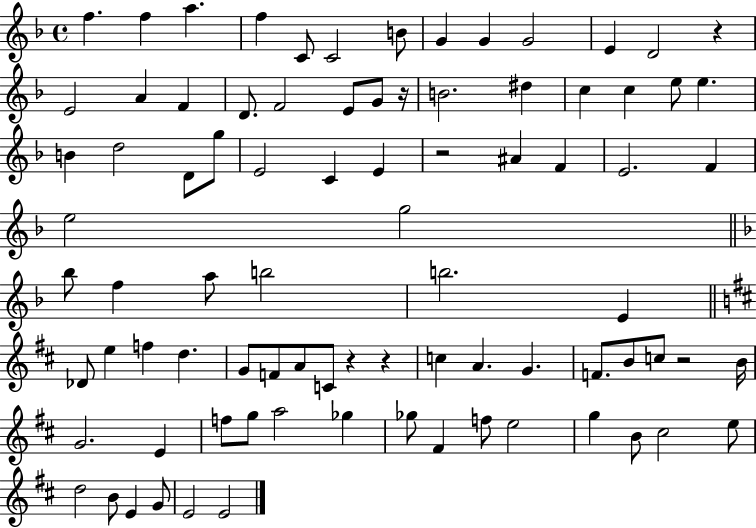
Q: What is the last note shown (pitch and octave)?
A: E4